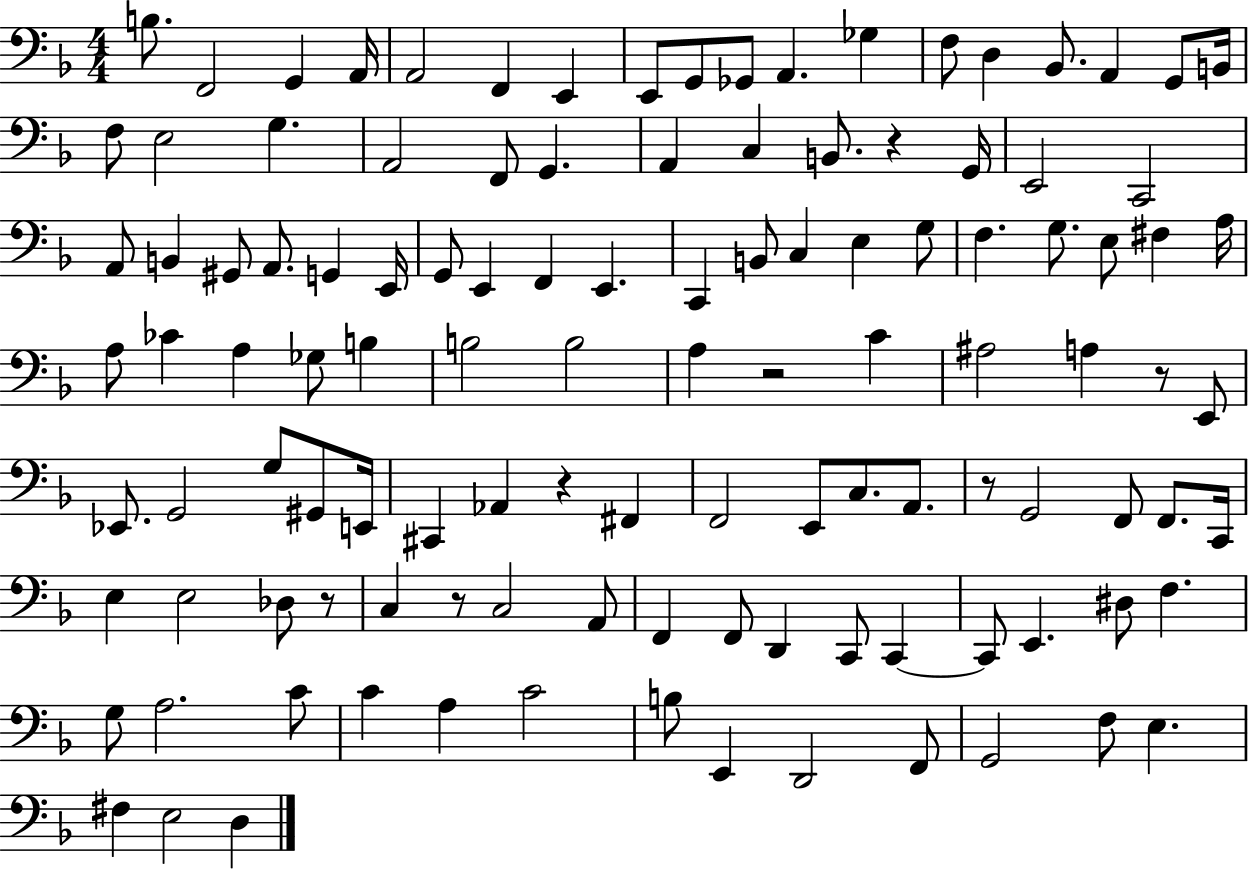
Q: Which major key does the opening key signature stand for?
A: F major